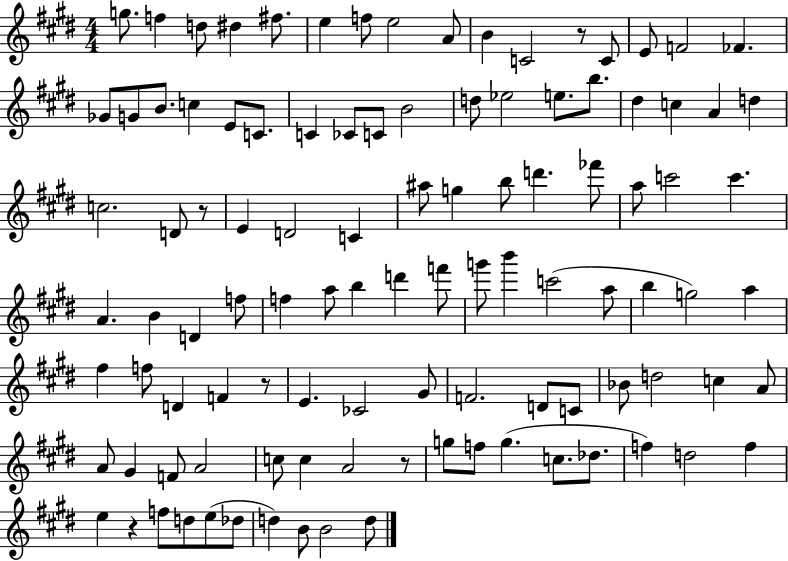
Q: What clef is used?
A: treble